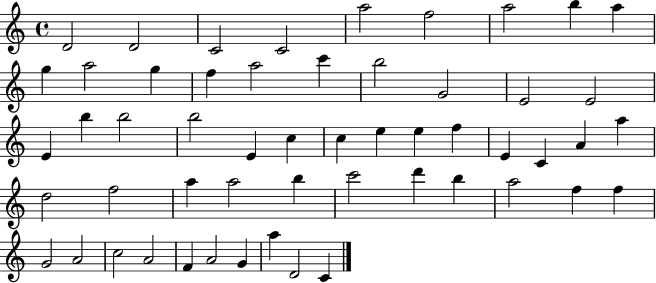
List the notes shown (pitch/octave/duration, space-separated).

D4/h D4/h C4/h C4/h A5/h F5/h A5/h B5/q A5/q G5/q A5/h G5/q F5/q A5/h C6/q B5/h G4/h E4/h E4/h E4/q B5/q B5/h B5/h E4/q C5/q C5/q E5/q E5/q F5/q E4/q C4/q A4/q A5/q D5/h F5/h A5/q A5/h B5/q C6/h D6/q B5/q A5/h F5/q F5/q G4/h A4/h C5/h A4/h F4/q A4/h G4/q A5/q D4/h C4/q